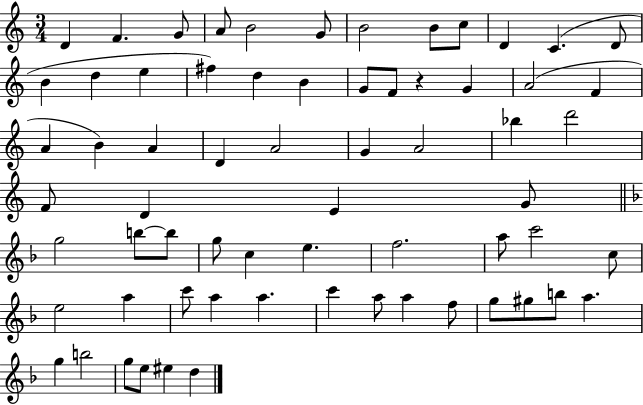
{
  \clef treble
  \numericTimeSignature
  \time 3/4
  \key c \major
  d'4 f'4. g'8 | a'8 b'2 g'8 | b'2 b'8 c''8 | d'4 c'4.( d'8 | \break b'4 d''4 e''4 | fis''4) d''4 b'4 | g'8 f'8 r4 g'4 | a'2( f'4 | \break a'4 b'4) a'4 | d'4 a'2 | g'4 a'2 | bes''4 d'''2 | \break f'8 d'4 e'4 g'8 | \bar "||" \break \key f \major g''2 b''8~ b''8 | g''8 c''4 e''4. | f''2. | a''8 c'''2 c''8 | \break e''2 a''4 | c'''8 a''4 a''4. | c'''4 a''8 a''4 f''8 | g''8 gis''8 b''8 a''4. | \break g''4 b''2 | g''8 e''8 eis''4 d''4 | \bar "|."
}